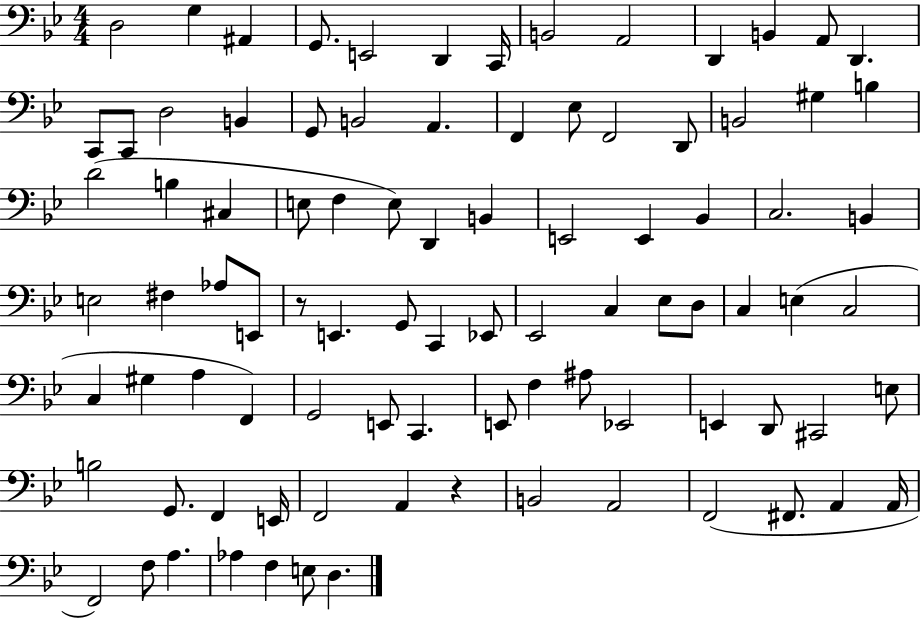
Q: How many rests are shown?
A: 2